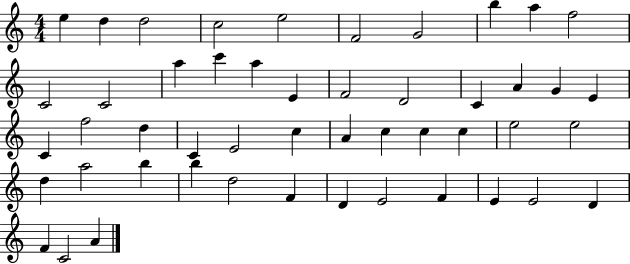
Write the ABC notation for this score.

X:1
T:
M:4/4
L:1/8
K:C
e2 d2 d4 | c4 e4 | F4 G4 | b2 a2 f4 |
C4 C4 | a2 c'2 a2 E2 | F4 D4 | C2 A2 G2 E2 |
C2 f4 d2 | C2 E4 c2 | A2 c2 c2 c2 | e4 e4 |
d2 a4 b2 | b2 d4 F2 | D2 E4 F2 | E2 E4 D2 |
F2 C4 A2 |]